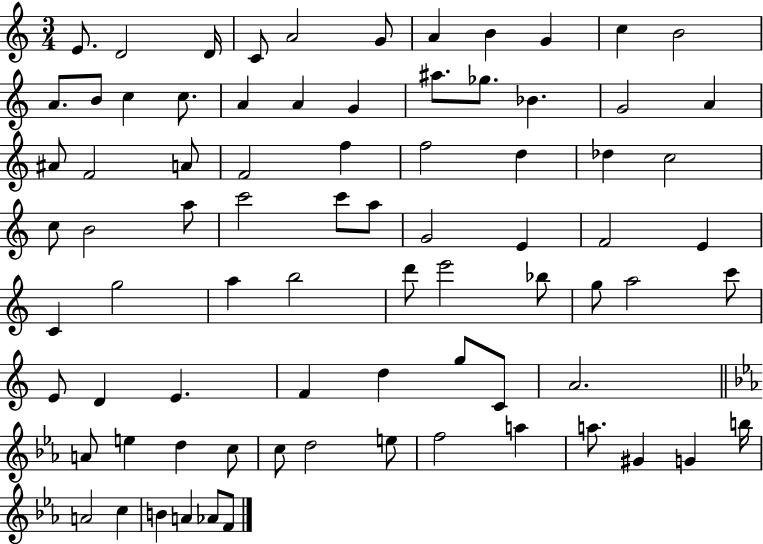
{
  \clef treble
  \numericTimeSignature
  \time 3/4
  \key c \major
  e'8. d'2 d'16 | c'8 a'2 g'8 | a'4 b'4 g'4 | c''4 b'2 | \break a'8. b'8 c''4 c''8. | a'4 a'4 g'4 | ais''8. ges''8. bes'4. | g'2 a'4 | \break ais'8 f'2 a'8 | f'2 f''4 | f''2 d''4 | des''4 c''2 | \break c''8 b'2 a''8 | c'''2 c'''8 a''8 | g'2 e'4 | f'2 e'4 | \break c'4 g''2 | a''4 b''2 | d'''8 e'''2 bes''8 | g''8 a''2 c'''8 | \break e'8 d'4 e'4. | f'4 d''4 g''8 c'8 | a'2. | \bar "||" \break \key ees \major a'8 e''4 d''4 c''8 | c''8 d''2 e''8 | f''2 a''4 | a''8. gis'4 g'4 b''16 | \break a'2 c''4 | b'4 a'4 aes'8 f'8 | \bar "|."
}